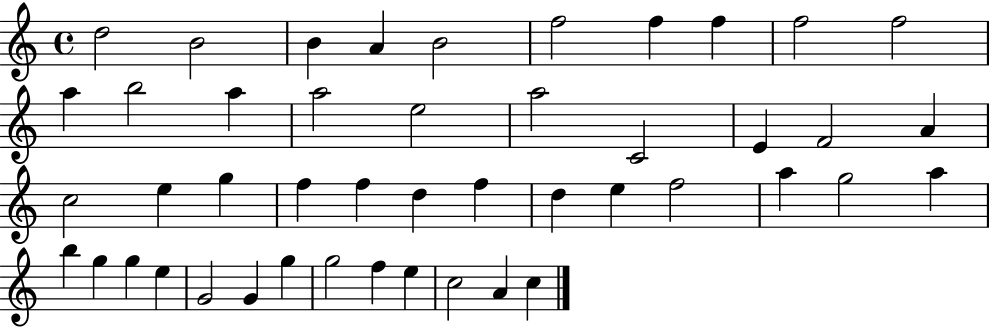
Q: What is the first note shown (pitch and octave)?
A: D5